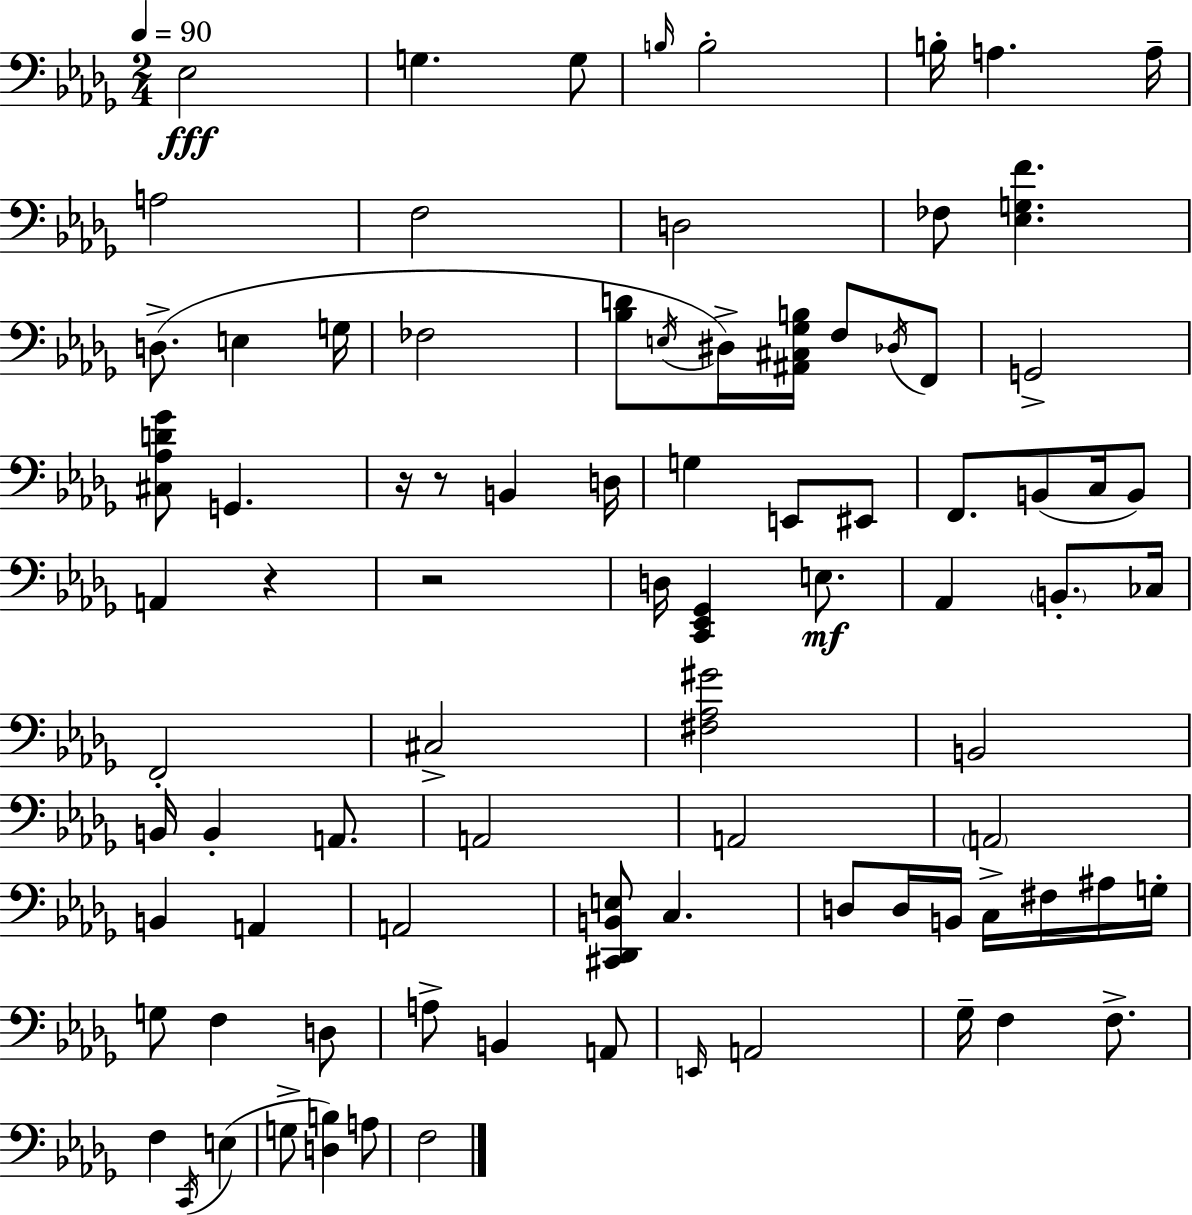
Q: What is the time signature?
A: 2/4